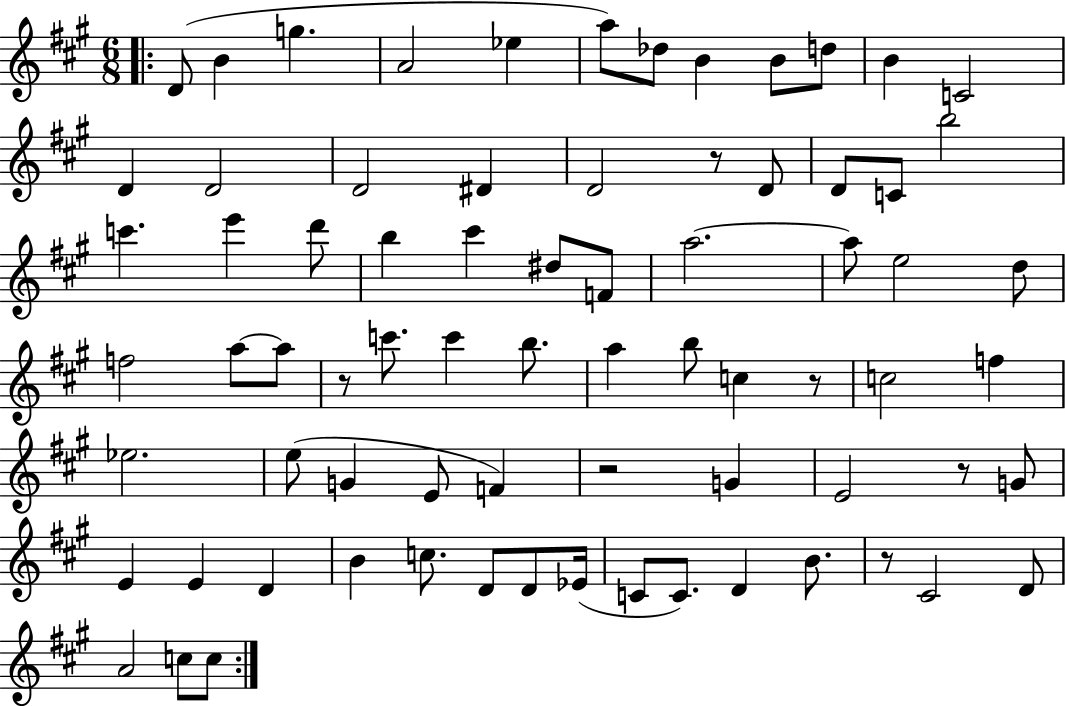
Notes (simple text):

D4/e B4/q G5/q. A4/h Eb5/q A5/e Db5/e B4/q B4/e D5/e B4/q C4/h D4/q D4/h D4/h D#4/q D4/h R/e D4/e D4/e C4/e B5/h C6/q. E6/q D6/e B5/q C#6/q D#5/e F4/e A5/h. A5/e E5/h D5/e F5/h A5/e A5/e R/e C6/e. C6/q B5/e. A5/q B5/e C5/q R/e C5/h F5/q Eb5/h. E5/e G4/q E4/e F4/q R/h G4/q E4/h R/e G4/e E4/q E4/q D4/q B4/q C5/e. D4/e D4/e Eb4/s C4/e C4/e. D4/q B4/e. R/e C#4/h D4/e A4/h C5/e C5/e